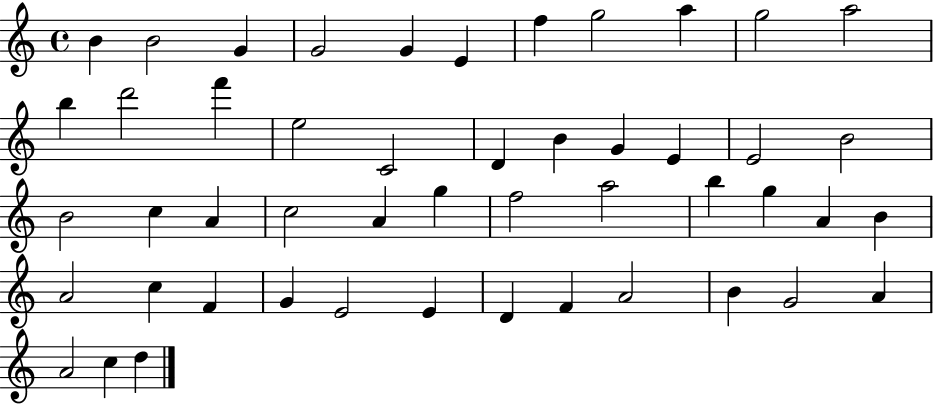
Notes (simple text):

B4/q B4/h G4/q G4/h G4/q E4/q F5/q G5/h A5/q G5/h A5/h B5/q D6/h F6/q E5/h C4/h D4/q B4/q G4/q E4/q E4/h B4/h B4/h C5/q A4/q C5/h A4/q G5/q F5/h A5/h B5/q G5/q A4/q B4/q A4/h C5/q F4/q G4/q E4/h E4/q D4/q F4/q A4/h B4/q G4/h A4/q A4/h C5/q D5/q